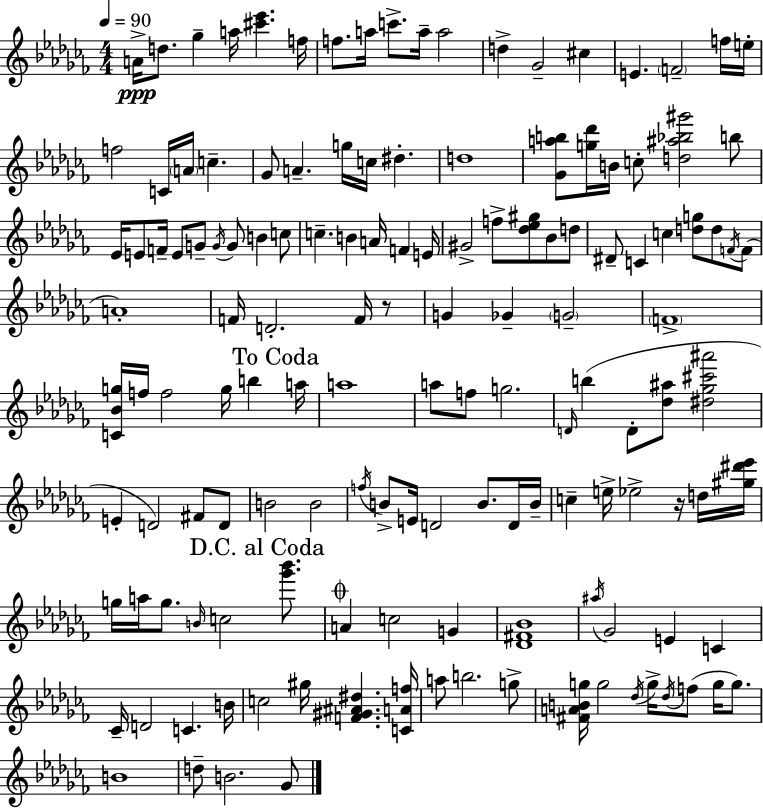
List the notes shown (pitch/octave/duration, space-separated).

A4/s D5/e. Gb5/q A5/s [C#6,Eb6]/q. F5/s F5/e. A5/s C6/e. A5/s A5/h D5/q Gb4/h C#5/q E4/q. F4/h F5/s E5/s F5/h C4/s A4/s C5/q. Gb4/e A4/q. G5/s C5/s D#5/q. D5/w [Gb4,A5,B5]/e [G5,Db6]/s B4/s C5/e [D5,A#5,Bb5,G#6]/h B5/e Eb4/s E4/e F4/s E4/e G4/e {G4/s} G4/e B4/q C5/e C5/q. B4/q A4/s F4/q E4/s G#4/h F5/e [Db5,Eb5,G#5]/e Bb4/e D5/e D#4/e C4/q C5/q [D5,G5]/e D5/e {F4/s} F4/e A4/w F4/s D4/h. F4/s R/e G4/q Gb4/q G4/h F4/w [C4,Bb4,G5]/s F5/s F5/h G5/s B5/q A5/s A5/w A5/e F5/e G5/h. {D4/s} B5/q D4/e [Db5,A#5]/e [D#5,Gb5,C#6,A#6]/h E4/q D4/h F#4/e D4/e B4/h B4/h {F5/s} B4/e E4/s D4/h B4/e. D4/s B4/s C5/q E5/s Eb5/h R/s D5/s [G#5,D#6,Eb6]/s G5/s A5/s G5/e. {B4/s} C5/h [Gb6,Bb6]/e. A4/q C5/h G4/q [Db4,F#4,Bb4]/w {A#5/s} Gb4/h E4/q C4/q Cb4/s D4/h C4/q. B4/s C5/h G#5/s [F4,G#4,A#4,D#5]/q. [C4,A4,F5]/s A5/e B5/h. G5/e [F#4,A4,B4,G5]/s G5/h {Db5/s} G5/s {Db5/s} F5/e G5/s G5/e. B4/w D5/e B4/h. Gb4/e